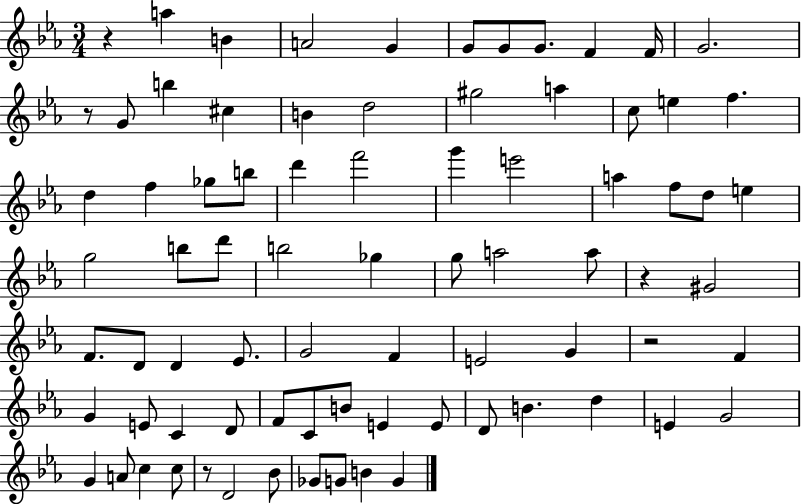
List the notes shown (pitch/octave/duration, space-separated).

R/q A5/q B4/q A4/h G4/q G4/e G4/e G4/e. F4/q F4/s G4/h. R/e G4/e B5/q C#5/q B4/q D5/h G#5/h A5/q C5/e E5/q F5/q. D5/q F5/q Gb5/e B5/e D6/q F6/h G6/q E6/h A5/q F5/e D5/e E5/q G5/h B5/e D6/e B5/h Gb5/q G5/e A5/h A5/e R/q G#4/h F4/e. D4/e D4/q Eb4/e. G4/h F4/q E4/h G4/q R/h F4/q G4/q E4/e C4/q D4/e F4/e C4/e B4/e E4/q E4/e D4/e B4/q. D5/q E4/q G4/h G4/q A4/e C5/q C5/e R/e D4/h Bb4/e Gb4/e G4/e B4/q G4/q